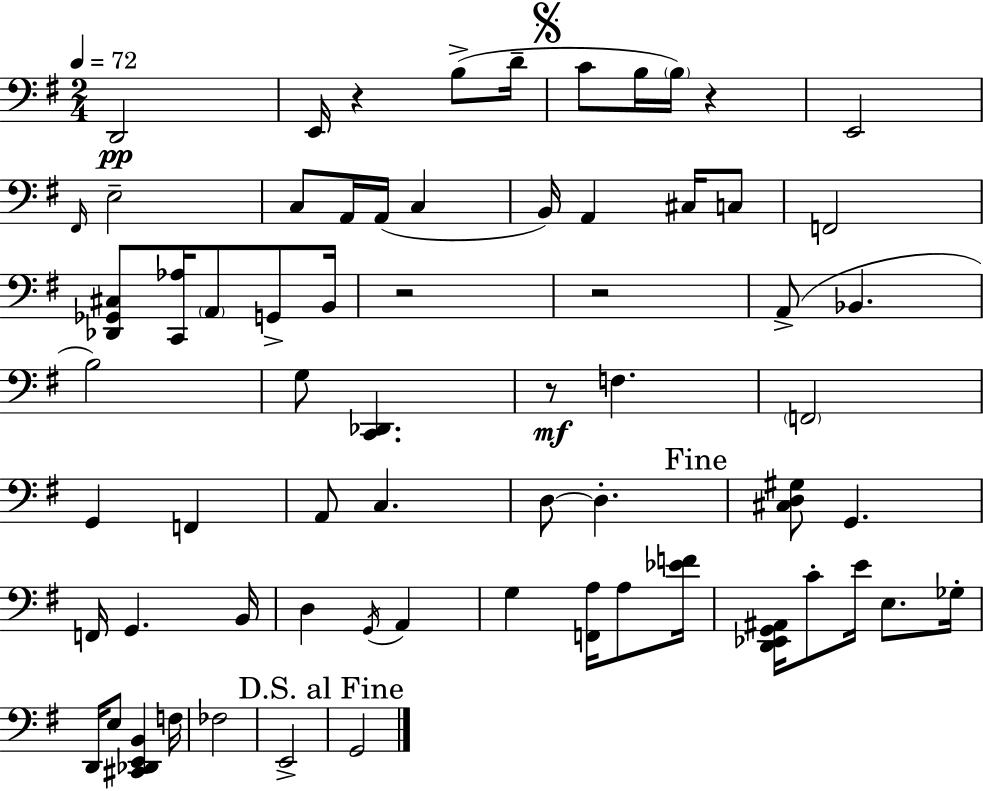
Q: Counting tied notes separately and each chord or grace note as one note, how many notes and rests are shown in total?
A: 66